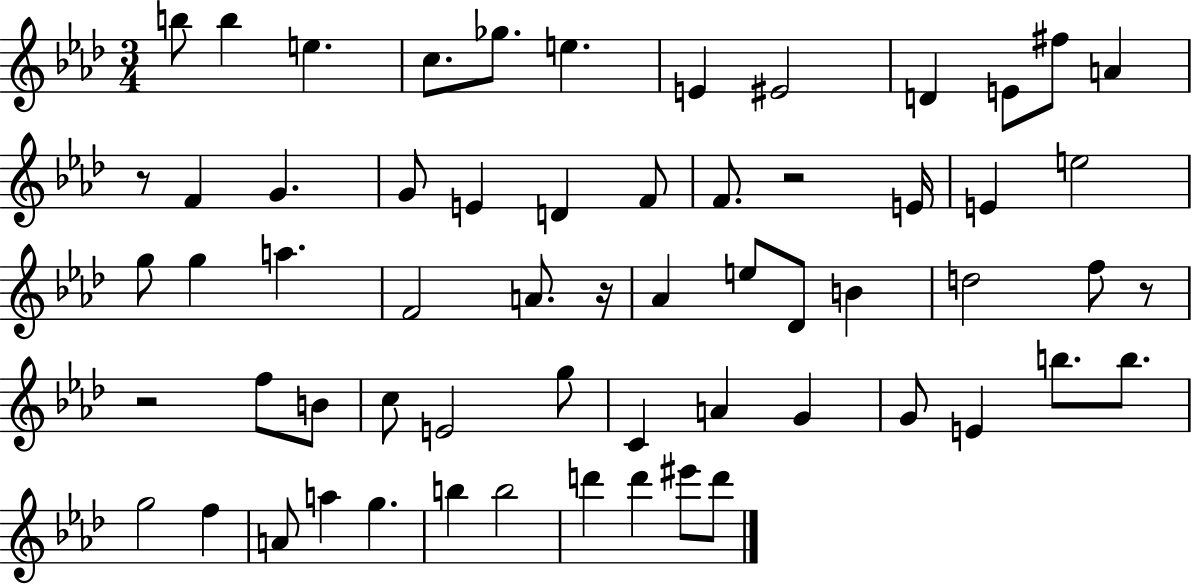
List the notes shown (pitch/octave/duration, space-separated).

B5/e B5/q E5/q. C5/e. Gb5/e. E5/q. E4/q E#4/h D4/q E4/e F#5/e A4/q R/e F4/q G4/q. G4/e E4/q D4/q F4/e F4/e. R/h E4/s E4/q E5/h G5/e G5/q A5/q. F4/h A4/e. R/s Ab4/q E5/e Db4/e B4/q D5/h F5/e R/e R/h F5/e B4/e C5/e E4/h G5/e C4/q A4/q G4/q G4/e E4/q B5/e. B5/e. G5/h F5/q A4/e A5/q G5/q. B5/q B5/h D6/q D6/q E#6/e D6/e